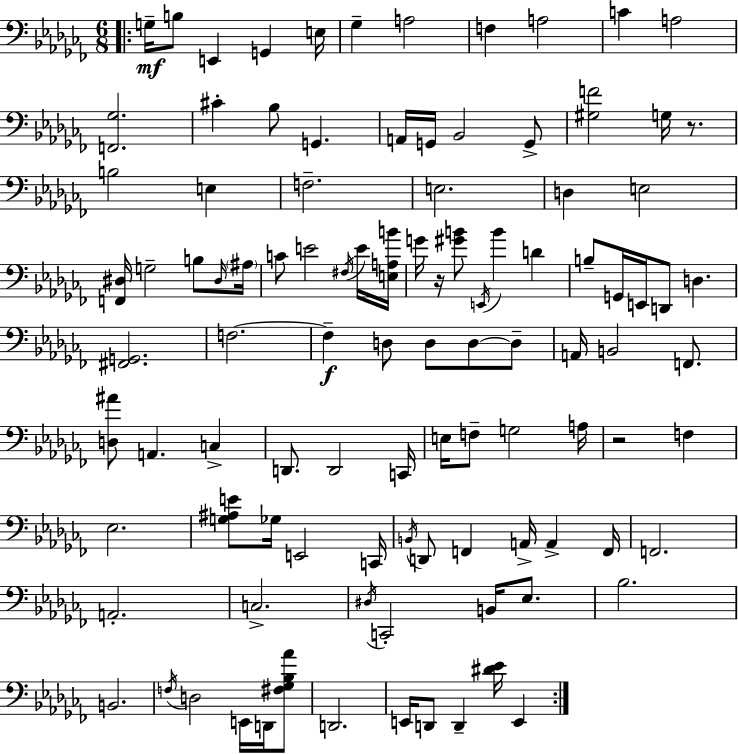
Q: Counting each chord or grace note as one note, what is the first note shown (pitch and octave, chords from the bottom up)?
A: G3